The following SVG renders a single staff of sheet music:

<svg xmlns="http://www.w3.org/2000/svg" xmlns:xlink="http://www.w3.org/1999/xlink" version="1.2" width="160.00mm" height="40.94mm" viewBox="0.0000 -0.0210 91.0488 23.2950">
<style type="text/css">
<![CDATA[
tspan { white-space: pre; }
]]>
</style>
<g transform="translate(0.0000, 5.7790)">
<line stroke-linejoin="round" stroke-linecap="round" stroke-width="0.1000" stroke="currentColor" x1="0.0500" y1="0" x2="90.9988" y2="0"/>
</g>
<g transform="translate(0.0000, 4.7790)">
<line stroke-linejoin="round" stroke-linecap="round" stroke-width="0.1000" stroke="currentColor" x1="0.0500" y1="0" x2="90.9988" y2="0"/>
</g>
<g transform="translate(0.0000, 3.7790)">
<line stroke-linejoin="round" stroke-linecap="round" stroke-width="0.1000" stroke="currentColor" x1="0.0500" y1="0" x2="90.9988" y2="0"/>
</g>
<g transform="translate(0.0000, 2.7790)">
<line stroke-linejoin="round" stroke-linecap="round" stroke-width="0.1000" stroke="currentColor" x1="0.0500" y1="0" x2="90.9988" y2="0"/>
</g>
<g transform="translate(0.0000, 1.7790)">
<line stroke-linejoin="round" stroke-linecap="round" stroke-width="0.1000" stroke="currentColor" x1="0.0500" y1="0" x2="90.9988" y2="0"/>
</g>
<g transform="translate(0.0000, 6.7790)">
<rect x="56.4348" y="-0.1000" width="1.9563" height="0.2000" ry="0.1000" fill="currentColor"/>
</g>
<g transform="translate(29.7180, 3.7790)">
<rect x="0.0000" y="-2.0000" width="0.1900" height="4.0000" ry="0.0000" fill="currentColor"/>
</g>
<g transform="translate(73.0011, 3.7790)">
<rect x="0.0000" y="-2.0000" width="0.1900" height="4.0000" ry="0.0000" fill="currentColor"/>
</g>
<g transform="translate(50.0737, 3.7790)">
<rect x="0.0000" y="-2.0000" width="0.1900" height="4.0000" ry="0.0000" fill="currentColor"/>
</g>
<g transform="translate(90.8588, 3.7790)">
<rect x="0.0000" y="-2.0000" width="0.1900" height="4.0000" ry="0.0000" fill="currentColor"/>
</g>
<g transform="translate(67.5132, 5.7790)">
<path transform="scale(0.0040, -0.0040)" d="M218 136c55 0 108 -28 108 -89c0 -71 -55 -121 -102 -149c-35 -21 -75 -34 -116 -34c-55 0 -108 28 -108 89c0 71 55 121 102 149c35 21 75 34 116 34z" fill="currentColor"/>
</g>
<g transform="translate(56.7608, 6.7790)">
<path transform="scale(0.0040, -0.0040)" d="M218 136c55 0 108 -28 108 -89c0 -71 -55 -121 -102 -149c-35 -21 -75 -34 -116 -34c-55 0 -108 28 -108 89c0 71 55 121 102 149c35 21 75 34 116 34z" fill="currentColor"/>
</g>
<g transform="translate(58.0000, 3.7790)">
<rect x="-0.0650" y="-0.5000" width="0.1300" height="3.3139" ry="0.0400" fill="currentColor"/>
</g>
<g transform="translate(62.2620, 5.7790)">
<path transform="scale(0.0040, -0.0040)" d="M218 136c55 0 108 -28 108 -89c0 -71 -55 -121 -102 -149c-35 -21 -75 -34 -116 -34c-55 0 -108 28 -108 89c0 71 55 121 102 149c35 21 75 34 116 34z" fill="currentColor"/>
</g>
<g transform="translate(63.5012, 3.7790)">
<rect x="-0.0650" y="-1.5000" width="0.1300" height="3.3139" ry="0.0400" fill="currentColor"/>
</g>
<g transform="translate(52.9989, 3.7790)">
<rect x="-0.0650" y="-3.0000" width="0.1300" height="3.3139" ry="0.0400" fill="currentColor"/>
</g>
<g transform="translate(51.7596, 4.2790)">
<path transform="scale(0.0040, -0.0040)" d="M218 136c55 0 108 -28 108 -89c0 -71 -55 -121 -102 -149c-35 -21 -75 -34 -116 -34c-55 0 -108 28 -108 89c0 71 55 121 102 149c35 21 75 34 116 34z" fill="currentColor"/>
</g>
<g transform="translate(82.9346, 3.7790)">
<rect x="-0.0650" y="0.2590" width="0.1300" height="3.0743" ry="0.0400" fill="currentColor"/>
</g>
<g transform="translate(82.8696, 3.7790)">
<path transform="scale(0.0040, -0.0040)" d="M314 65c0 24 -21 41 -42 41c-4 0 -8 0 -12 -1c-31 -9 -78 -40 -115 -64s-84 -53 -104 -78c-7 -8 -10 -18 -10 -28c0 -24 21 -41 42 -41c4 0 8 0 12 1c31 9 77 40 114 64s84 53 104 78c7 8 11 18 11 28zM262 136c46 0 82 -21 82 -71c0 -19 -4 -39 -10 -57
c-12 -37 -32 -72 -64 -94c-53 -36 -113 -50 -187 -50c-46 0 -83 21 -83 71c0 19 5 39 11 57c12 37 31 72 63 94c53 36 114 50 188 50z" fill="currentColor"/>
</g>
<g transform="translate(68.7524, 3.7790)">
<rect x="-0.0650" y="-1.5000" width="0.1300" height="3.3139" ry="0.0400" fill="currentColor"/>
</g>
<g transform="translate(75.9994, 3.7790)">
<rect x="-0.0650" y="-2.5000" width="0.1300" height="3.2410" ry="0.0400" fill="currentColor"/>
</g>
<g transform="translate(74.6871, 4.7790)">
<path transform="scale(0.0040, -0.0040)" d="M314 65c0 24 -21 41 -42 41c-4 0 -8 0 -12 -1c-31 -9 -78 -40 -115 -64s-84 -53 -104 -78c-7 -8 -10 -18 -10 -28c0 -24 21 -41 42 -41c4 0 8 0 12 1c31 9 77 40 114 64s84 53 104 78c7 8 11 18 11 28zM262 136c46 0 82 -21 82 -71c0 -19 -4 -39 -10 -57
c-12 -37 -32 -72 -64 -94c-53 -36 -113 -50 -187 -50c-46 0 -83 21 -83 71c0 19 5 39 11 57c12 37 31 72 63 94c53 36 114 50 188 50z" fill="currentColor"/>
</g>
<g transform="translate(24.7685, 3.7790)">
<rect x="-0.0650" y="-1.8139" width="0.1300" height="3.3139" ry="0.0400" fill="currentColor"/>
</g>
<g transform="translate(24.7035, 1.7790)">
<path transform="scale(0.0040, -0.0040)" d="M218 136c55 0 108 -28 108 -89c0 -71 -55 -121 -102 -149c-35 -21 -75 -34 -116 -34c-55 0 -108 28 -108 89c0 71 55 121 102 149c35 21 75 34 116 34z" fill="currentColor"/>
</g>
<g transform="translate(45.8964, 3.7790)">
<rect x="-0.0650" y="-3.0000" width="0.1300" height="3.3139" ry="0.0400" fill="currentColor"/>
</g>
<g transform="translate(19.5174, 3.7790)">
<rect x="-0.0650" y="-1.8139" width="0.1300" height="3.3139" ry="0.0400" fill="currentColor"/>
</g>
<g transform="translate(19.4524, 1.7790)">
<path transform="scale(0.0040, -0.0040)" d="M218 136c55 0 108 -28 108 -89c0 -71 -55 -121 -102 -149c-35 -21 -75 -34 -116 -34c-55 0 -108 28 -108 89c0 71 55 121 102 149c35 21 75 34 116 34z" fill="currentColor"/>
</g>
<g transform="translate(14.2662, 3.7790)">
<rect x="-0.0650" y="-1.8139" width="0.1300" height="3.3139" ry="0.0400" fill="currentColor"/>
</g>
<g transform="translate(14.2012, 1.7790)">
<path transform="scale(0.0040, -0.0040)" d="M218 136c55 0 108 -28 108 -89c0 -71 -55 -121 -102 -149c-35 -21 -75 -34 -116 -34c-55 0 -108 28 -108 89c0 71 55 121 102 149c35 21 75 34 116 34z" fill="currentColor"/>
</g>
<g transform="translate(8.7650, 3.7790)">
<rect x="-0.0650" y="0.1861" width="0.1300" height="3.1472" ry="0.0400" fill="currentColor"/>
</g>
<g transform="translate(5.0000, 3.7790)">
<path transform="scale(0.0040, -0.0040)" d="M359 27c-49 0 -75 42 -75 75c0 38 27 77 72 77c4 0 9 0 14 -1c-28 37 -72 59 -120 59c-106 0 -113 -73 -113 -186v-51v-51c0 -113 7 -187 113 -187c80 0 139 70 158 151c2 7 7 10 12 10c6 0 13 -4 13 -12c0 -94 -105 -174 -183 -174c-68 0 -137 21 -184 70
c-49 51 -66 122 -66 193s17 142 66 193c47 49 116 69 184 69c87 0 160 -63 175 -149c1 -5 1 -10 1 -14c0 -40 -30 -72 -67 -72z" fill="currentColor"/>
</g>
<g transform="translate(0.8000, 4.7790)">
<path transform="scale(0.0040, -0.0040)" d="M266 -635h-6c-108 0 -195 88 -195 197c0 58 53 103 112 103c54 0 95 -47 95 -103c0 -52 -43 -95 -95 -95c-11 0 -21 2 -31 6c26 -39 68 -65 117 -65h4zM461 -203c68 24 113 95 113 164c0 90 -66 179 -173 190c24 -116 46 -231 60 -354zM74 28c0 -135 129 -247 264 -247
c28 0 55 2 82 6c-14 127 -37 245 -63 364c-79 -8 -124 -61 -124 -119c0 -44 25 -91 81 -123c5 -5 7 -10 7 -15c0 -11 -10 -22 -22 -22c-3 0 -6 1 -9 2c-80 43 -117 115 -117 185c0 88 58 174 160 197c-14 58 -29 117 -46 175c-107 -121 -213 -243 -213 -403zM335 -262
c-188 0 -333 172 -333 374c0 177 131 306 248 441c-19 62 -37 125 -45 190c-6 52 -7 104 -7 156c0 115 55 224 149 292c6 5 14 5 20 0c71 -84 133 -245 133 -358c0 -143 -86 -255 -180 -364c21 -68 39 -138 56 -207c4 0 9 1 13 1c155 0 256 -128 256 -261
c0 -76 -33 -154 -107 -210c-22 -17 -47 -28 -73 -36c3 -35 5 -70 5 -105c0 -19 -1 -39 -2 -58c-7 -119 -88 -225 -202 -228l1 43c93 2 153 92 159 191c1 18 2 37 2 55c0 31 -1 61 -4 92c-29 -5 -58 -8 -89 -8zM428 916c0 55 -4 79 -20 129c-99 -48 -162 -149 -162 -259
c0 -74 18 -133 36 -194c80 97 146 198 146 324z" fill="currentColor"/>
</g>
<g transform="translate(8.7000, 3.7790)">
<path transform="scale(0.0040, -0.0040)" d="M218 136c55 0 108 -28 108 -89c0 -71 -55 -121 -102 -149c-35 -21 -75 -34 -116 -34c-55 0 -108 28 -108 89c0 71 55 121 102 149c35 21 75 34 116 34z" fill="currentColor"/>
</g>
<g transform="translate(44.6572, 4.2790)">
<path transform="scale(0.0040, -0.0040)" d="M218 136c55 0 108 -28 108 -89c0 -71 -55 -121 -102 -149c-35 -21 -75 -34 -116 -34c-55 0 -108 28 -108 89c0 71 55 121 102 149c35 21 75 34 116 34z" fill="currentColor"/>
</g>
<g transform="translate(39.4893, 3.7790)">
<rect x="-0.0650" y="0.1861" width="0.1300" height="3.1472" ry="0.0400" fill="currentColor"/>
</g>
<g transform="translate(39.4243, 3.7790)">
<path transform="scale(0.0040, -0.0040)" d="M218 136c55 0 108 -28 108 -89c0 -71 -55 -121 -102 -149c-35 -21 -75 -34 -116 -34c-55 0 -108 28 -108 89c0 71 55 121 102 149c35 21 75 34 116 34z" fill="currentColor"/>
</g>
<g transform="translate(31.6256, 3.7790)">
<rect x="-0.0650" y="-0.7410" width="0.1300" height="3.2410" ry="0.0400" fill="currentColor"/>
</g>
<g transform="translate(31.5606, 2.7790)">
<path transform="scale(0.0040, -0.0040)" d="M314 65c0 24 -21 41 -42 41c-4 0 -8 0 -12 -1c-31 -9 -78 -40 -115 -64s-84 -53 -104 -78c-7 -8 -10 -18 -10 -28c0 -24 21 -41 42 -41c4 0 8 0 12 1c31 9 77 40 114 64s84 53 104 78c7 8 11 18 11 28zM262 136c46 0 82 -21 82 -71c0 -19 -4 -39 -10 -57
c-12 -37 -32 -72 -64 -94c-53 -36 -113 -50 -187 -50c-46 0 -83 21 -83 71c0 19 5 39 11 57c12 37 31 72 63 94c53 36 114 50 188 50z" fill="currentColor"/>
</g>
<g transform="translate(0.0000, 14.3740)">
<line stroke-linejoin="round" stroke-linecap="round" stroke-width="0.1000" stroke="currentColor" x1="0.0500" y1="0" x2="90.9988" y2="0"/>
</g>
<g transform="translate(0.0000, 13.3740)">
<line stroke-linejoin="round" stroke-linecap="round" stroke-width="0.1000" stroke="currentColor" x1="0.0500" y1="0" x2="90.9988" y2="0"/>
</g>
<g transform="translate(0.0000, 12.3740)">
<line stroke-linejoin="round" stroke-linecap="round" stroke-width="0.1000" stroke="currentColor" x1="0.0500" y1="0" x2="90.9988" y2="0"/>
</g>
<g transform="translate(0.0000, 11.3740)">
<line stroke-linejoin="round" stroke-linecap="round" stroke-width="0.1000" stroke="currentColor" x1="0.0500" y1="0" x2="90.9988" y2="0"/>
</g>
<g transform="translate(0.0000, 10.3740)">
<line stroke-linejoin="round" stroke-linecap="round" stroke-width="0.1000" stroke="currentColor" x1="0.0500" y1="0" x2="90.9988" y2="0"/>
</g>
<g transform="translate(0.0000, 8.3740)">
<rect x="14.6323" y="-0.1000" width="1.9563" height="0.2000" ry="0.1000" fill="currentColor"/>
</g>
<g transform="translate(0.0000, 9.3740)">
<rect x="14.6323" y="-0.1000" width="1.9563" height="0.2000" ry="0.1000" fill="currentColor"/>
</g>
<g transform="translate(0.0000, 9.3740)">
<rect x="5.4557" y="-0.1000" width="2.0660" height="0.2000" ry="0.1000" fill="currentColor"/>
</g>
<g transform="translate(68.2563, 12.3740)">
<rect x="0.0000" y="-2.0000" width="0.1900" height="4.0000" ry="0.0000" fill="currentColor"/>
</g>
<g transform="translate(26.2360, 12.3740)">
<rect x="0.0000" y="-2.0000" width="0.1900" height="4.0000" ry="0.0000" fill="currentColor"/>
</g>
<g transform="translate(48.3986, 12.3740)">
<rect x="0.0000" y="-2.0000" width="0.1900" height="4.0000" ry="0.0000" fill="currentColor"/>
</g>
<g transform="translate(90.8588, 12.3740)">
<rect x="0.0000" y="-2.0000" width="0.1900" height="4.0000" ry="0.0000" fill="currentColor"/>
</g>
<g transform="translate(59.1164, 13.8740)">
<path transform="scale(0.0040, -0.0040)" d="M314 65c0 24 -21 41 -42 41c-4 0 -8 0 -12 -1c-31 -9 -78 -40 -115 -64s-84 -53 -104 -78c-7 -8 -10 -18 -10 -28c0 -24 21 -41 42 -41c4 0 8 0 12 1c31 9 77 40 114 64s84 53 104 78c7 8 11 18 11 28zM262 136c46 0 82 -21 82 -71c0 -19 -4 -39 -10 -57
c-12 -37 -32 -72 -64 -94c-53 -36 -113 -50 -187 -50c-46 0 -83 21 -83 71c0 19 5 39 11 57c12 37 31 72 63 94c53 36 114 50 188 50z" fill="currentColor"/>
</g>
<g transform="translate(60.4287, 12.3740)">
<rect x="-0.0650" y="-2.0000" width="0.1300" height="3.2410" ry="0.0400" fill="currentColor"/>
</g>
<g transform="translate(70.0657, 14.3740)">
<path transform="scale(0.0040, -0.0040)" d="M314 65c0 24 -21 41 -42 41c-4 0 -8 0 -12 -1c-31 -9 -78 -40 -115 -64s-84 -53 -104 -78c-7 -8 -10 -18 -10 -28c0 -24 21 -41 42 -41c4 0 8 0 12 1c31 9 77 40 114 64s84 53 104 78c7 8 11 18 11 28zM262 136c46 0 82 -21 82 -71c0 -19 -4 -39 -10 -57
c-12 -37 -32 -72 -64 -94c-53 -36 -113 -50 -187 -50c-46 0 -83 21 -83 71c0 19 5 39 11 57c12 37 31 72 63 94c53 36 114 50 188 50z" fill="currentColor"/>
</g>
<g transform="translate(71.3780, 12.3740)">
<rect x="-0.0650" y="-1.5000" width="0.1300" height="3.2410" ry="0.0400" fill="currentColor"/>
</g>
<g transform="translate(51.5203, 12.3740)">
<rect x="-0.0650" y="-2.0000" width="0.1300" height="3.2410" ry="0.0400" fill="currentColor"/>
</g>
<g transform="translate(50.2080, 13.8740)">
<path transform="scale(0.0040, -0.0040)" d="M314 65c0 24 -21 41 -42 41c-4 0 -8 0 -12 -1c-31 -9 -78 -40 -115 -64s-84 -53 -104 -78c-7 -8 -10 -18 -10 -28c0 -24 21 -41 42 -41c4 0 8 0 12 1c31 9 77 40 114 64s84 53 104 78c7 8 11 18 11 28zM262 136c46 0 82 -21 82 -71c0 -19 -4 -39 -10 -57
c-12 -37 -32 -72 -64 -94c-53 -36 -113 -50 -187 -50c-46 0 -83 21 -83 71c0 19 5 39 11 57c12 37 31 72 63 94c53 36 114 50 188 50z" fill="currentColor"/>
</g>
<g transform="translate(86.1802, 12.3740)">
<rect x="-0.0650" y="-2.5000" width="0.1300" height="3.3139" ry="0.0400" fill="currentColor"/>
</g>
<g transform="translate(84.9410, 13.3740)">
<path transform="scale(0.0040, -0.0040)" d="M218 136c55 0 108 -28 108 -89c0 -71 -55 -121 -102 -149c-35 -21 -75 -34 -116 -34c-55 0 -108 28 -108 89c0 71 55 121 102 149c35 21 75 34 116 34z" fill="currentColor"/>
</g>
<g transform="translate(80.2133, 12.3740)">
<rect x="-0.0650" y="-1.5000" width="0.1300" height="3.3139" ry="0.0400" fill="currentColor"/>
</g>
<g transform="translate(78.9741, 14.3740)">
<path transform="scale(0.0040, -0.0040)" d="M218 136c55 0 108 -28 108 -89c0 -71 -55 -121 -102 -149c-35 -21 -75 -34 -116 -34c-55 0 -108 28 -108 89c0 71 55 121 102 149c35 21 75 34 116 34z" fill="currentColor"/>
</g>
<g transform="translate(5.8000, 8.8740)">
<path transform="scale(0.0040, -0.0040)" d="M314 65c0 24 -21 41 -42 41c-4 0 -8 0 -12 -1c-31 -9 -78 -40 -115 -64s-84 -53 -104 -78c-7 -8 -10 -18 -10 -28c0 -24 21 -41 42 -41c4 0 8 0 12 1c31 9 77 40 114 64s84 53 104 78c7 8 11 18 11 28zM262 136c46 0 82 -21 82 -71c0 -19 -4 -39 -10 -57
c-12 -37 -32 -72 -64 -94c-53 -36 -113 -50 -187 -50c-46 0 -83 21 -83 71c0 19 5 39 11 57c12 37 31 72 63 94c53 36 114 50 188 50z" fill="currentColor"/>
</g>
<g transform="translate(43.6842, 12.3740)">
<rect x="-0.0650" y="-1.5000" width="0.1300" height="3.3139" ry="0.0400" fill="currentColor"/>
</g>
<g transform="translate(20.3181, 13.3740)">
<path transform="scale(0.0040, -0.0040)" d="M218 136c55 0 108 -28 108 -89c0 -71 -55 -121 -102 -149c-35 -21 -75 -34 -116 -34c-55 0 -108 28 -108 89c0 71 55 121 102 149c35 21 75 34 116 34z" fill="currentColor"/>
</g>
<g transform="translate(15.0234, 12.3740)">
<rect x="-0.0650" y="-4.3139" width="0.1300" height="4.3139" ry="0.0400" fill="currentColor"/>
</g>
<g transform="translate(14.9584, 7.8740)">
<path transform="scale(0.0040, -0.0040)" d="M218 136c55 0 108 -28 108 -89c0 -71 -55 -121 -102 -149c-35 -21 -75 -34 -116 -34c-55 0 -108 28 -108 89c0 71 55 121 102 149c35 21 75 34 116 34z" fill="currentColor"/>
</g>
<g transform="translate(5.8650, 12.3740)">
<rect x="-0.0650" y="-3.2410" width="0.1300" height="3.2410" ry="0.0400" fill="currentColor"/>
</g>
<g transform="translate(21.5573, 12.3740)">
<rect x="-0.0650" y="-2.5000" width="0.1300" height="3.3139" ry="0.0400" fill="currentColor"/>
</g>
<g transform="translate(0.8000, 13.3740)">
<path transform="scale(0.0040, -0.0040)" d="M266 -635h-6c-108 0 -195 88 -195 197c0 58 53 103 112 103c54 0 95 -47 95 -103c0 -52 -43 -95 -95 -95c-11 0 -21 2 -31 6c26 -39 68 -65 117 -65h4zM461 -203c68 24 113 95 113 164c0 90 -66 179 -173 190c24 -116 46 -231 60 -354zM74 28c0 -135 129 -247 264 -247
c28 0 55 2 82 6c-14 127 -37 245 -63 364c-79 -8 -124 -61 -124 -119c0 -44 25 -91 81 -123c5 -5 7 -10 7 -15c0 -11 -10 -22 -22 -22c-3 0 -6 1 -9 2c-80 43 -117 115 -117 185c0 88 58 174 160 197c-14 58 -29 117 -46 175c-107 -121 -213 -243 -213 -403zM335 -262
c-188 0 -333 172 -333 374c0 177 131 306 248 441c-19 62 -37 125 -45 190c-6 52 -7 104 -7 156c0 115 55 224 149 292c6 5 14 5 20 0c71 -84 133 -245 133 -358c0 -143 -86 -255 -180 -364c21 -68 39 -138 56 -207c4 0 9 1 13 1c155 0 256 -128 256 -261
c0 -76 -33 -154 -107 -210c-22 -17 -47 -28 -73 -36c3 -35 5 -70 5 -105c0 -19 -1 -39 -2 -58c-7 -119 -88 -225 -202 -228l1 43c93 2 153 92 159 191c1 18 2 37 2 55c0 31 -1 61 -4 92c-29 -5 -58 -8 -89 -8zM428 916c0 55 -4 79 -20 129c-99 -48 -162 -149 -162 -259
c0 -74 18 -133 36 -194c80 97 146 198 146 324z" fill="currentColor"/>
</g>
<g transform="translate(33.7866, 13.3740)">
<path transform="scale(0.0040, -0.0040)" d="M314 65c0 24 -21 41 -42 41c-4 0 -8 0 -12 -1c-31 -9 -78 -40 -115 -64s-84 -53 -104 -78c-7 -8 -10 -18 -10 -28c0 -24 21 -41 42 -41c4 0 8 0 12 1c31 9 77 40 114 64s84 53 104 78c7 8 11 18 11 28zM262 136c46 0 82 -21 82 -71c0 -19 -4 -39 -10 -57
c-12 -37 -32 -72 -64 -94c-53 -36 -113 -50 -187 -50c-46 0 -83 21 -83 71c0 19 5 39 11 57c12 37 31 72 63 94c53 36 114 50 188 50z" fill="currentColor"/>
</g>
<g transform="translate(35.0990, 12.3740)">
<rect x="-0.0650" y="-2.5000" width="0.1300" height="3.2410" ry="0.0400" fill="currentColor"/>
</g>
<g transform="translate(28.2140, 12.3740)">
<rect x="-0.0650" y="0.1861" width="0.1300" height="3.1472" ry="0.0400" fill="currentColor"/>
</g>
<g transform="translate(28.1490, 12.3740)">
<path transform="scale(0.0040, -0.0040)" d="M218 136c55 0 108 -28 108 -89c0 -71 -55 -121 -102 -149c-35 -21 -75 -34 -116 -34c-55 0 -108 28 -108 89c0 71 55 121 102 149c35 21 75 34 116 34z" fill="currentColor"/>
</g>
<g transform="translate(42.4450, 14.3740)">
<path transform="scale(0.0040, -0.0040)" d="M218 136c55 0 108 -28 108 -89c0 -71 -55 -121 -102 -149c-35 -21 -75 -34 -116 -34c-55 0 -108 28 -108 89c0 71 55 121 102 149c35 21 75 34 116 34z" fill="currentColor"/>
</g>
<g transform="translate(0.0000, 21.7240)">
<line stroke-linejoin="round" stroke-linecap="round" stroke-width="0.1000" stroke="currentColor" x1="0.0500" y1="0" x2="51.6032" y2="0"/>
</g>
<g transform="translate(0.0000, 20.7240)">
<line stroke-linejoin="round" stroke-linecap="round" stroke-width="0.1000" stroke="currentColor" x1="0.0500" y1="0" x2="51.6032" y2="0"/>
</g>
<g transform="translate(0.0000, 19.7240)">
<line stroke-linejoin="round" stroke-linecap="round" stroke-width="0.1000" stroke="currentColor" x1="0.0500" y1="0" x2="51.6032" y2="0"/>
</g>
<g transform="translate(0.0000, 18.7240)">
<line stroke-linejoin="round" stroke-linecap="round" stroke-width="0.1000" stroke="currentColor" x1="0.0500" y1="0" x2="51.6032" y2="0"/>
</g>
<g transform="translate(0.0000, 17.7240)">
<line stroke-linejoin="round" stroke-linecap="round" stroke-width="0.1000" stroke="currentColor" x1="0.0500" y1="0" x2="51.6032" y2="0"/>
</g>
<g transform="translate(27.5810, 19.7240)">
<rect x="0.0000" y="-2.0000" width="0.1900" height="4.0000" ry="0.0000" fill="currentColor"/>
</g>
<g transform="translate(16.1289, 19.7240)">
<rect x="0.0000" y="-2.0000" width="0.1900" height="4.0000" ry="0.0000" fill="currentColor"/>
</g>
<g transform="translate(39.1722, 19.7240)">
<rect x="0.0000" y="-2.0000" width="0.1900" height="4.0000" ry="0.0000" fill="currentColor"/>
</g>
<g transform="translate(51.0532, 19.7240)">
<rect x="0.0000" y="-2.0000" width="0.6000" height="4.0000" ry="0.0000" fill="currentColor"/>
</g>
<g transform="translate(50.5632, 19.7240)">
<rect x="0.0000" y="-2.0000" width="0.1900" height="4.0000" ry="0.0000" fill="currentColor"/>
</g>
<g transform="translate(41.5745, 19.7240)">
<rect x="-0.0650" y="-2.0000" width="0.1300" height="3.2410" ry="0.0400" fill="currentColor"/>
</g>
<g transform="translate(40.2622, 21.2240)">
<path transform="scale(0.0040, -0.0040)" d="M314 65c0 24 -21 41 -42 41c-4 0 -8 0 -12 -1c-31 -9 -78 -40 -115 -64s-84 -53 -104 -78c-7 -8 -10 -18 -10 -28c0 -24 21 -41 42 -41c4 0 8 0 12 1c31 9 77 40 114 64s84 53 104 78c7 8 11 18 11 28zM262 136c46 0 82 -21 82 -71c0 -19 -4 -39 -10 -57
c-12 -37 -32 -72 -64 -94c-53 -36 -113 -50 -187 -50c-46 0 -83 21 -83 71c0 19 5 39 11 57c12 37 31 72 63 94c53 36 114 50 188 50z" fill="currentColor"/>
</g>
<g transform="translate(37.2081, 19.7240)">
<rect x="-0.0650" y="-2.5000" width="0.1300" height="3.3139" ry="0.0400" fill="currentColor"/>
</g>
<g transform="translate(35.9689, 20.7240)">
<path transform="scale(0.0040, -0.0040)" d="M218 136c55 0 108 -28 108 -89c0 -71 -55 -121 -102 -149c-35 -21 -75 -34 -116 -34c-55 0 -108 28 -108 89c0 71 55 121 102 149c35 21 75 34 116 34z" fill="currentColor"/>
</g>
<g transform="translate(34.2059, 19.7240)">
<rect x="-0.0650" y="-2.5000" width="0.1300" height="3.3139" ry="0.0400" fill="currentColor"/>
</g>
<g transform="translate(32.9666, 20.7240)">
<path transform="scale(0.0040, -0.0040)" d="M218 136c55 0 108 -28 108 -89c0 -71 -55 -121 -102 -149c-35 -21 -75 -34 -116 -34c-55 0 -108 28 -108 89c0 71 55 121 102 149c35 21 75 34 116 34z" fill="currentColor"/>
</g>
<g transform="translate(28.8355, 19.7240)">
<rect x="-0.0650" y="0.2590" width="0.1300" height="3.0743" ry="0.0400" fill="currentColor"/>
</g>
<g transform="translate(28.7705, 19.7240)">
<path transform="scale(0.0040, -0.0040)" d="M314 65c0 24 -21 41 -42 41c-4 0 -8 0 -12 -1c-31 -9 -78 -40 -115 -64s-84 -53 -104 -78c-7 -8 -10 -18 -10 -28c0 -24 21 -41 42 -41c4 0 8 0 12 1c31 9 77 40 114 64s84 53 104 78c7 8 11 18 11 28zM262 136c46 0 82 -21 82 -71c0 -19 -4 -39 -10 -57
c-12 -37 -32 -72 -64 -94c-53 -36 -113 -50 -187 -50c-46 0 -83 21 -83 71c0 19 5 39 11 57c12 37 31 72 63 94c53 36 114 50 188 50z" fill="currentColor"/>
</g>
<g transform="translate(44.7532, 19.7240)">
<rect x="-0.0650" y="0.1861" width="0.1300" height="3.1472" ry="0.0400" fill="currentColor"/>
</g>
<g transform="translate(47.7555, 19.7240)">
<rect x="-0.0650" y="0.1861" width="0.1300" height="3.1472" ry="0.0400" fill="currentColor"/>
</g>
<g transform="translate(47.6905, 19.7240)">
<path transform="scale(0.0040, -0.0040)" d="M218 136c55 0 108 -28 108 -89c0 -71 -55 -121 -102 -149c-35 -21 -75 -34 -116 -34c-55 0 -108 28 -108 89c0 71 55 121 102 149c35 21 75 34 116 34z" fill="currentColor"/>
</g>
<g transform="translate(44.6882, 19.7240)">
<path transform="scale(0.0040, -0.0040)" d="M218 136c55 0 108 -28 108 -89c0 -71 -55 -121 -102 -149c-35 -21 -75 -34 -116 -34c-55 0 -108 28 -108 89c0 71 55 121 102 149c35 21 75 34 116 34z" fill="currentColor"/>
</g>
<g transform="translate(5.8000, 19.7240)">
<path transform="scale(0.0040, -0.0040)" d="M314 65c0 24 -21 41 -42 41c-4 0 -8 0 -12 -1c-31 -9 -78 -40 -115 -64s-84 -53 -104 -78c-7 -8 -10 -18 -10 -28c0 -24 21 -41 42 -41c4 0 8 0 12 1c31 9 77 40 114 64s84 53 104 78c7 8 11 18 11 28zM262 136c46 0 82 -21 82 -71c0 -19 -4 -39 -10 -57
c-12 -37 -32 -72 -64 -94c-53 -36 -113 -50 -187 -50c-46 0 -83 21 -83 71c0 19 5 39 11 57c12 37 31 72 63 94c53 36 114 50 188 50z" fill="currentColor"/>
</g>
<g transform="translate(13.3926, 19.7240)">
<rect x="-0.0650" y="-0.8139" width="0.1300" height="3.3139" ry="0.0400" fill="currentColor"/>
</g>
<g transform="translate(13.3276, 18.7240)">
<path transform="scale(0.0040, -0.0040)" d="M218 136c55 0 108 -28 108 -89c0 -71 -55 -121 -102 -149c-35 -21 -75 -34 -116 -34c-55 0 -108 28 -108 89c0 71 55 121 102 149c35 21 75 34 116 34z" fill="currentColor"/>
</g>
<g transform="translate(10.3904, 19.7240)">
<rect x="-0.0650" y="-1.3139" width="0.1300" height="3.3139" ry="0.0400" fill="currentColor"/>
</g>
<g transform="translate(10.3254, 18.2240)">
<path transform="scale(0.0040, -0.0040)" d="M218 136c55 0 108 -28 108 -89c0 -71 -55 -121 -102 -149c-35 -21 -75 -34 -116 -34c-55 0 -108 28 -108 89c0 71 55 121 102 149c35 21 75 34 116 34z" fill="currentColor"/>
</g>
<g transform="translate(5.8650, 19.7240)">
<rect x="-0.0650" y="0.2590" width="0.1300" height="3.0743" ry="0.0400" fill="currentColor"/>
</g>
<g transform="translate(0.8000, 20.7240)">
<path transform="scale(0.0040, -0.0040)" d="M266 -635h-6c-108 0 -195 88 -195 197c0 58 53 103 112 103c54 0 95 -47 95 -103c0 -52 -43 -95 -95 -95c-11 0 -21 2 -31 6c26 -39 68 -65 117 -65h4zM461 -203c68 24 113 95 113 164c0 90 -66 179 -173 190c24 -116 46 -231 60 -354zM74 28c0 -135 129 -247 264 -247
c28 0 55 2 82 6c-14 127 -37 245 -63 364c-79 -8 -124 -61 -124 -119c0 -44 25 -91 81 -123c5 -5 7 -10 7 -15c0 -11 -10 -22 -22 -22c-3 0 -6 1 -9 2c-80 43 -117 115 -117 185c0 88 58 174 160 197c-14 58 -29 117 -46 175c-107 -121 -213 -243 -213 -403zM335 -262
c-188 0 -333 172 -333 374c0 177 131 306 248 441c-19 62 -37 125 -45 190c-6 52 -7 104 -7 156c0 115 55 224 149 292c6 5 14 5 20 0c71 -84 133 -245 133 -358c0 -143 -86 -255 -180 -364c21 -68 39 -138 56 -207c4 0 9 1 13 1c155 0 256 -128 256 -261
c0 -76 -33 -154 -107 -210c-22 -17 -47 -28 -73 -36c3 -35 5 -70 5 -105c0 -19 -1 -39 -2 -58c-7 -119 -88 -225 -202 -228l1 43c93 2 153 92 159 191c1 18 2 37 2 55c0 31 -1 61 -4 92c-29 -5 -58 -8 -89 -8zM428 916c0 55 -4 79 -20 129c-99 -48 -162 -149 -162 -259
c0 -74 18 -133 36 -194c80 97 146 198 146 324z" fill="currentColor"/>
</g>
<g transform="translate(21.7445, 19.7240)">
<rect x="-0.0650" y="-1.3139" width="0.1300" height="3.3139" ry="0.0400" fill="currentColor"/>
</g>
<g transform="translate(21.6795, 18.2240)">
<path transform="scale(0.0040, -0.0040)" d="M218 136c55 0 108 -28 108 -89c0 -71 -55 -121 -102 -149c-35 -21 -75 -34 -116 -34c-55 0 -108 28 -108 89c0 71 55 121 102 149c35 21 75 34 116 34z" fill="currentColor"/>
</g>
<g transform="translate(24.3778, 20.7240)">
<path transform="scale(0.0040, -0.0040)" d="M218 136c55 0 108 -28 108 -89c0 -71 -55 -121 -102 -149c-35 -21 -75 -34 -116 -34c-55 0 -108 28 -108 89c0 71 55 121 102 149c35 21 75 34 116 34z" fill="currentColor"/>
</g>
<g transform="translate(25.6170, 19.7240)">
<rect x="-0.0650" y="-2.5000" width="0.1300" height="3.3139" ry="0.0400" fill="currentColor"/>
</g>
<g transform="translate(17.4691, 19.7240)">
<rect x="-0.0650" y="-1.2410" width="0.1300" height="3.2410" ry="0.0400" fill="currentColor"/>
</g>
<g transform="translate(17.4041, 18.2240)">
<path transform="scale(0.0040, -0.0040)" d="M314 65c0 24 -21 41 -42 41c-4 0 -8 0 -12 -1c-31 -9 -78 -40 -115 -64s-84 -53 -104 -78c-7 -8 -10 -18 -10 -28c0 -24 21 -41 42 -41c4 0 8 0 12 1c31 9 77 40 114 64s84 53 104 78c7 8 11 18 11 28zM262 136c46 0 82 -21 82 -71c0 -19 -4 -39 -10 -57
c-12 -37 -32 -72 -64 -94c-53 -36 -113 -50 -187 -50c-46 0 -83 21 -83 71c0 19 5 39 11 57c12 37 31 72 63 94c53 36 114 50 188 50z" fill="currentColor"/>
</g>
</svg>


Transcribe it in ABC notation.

X:1
T:
M:C
L:1/8
K:C
B2 f2 f2 f2 | d4 B2 A2 | A2 C2 E2 E2 | G4 B4 |
b4 d'2 G2 | B2 G4 E2 | F4 F4 | E4 E2 G2 |
B4 e2 d2 | e4 e2 G2 | B4 G2 G2 | F4 B2 B2 |]